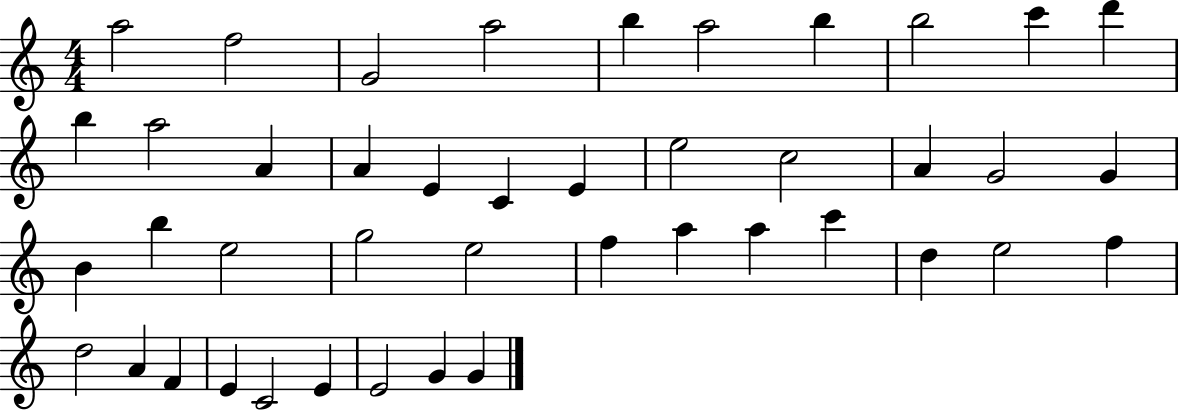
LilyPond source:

{
  \clef treble
  \numericTimeSignature
  \time 4/4
  \key c \major
  a''2 f''2 | g'2 a''2 | b''4 a''2 b''4 | b''2 c'''4 d'''4 | \break b''4 a''2 a'4 | a'4 e'4 c'4 e'4 | e''2 c''2 | a'4 g'2 g'4 | \break b'4 b''4 e''2 | g''2 e''2 | f''4 a''4 a''4 c'''4 | d''4 e''2 f''4 | \break d''2 a'4 f'4 | e'4 c'2 e'4 | e'2 g'4 g'4 | \bar "|."
}